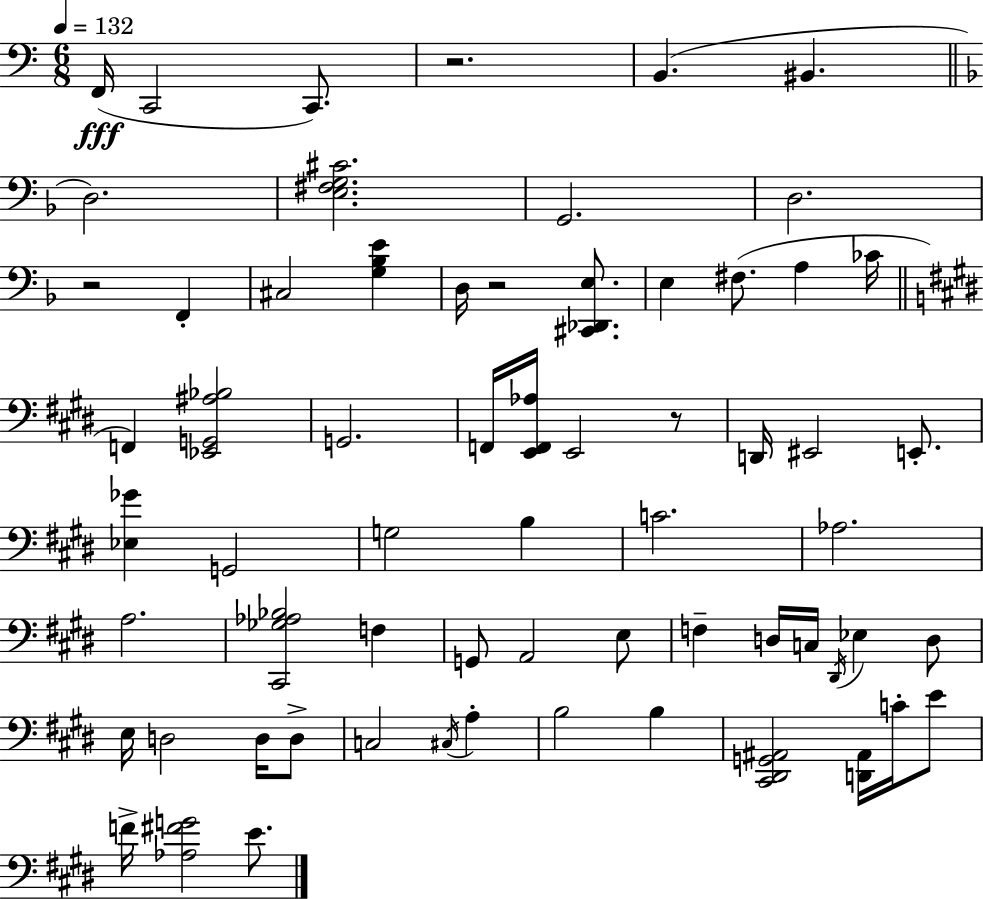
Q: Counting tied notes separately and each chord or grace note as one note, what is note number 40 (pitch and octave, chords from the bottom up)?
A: F3